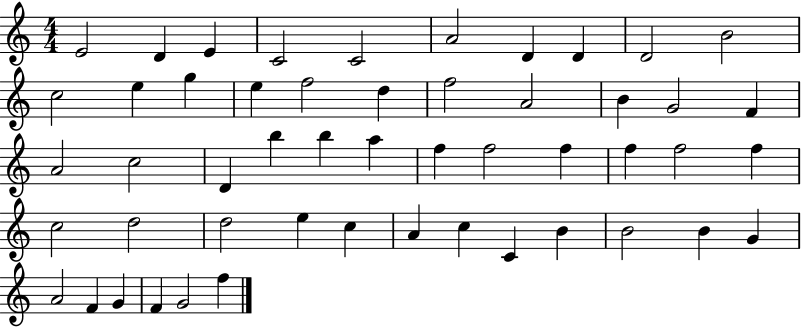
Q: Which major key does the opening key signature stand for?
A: C major